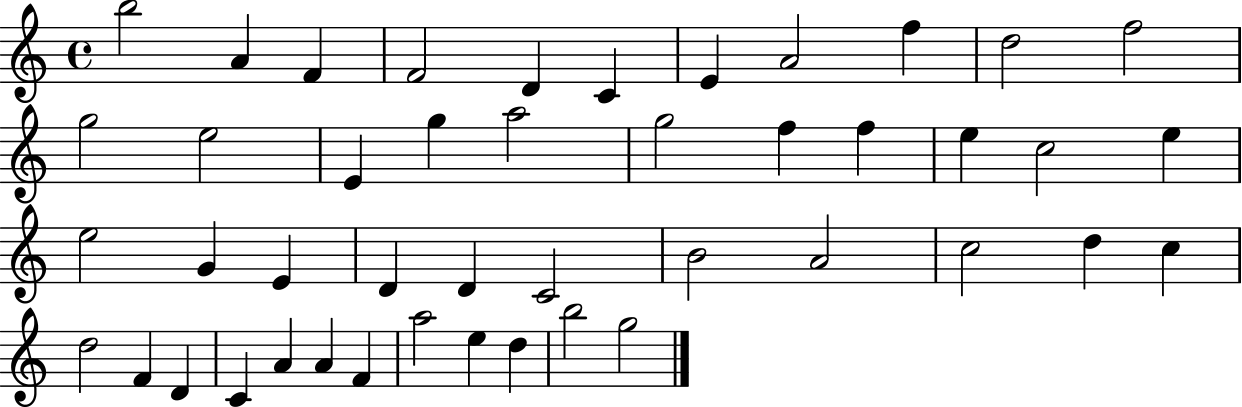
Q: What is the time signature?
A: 4/4